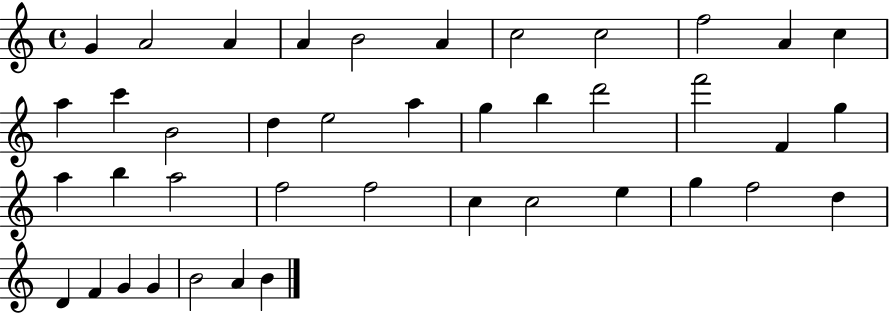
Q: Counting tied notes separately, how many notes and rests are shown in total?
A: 41